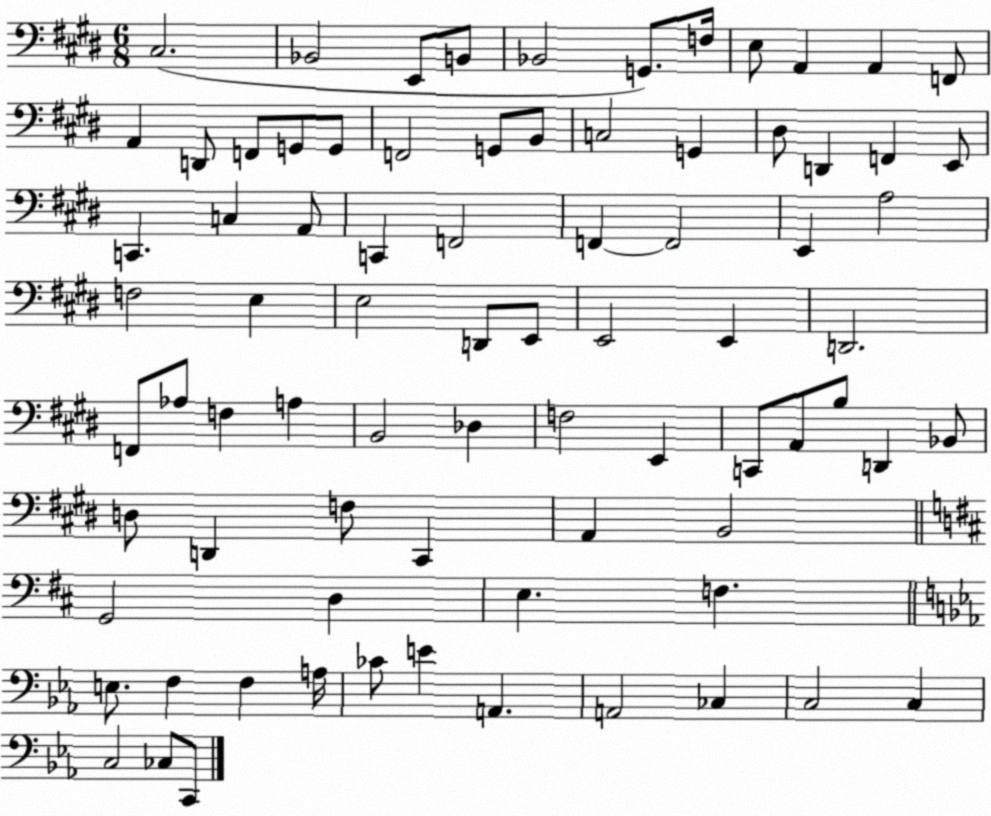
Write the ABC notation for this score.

X:1
T:
M:6/8
L:1/8
K:E clef=bass
(C,6 | _B,,4 E,, =B,, | _B,,4 =G,,3/2) =F,/2 | E, A,,2 A,,2 =F,, |
A,,2 =D,, =F,, =G,, =G,, | =F,,4 =G,, B,, | =C,4 =G,,2 | D, =D,,2 =F,,2 E,, |
=C,,3 =C,2 A,, | =C,,2 =F,,4 | =F,,2- =F,,4 | E,,2 A,4 |
=F,4 E,2 | E,4 =D,, E,, | E,,4 E,,2 | =D,,6 |
=F,, _A, =F,2 =A,2 | B,,4 _D,2 | =F,4 E,,2 | =C,, A,, B, =D,,2 _B,, |
=D, =D,,2 =F, C,,2 | A,,2 B,,4 ||
K:D clef=bass
G,,4 D,2 | E,3 =F,3 ||
K:Eb clef=bass
=E,3/2 F,2 F,2 =A,/2 | _C =E2 =A,,3 | =A,,4 _C,2 | C,4 C,2 |
C,4 _C, =C,, |]